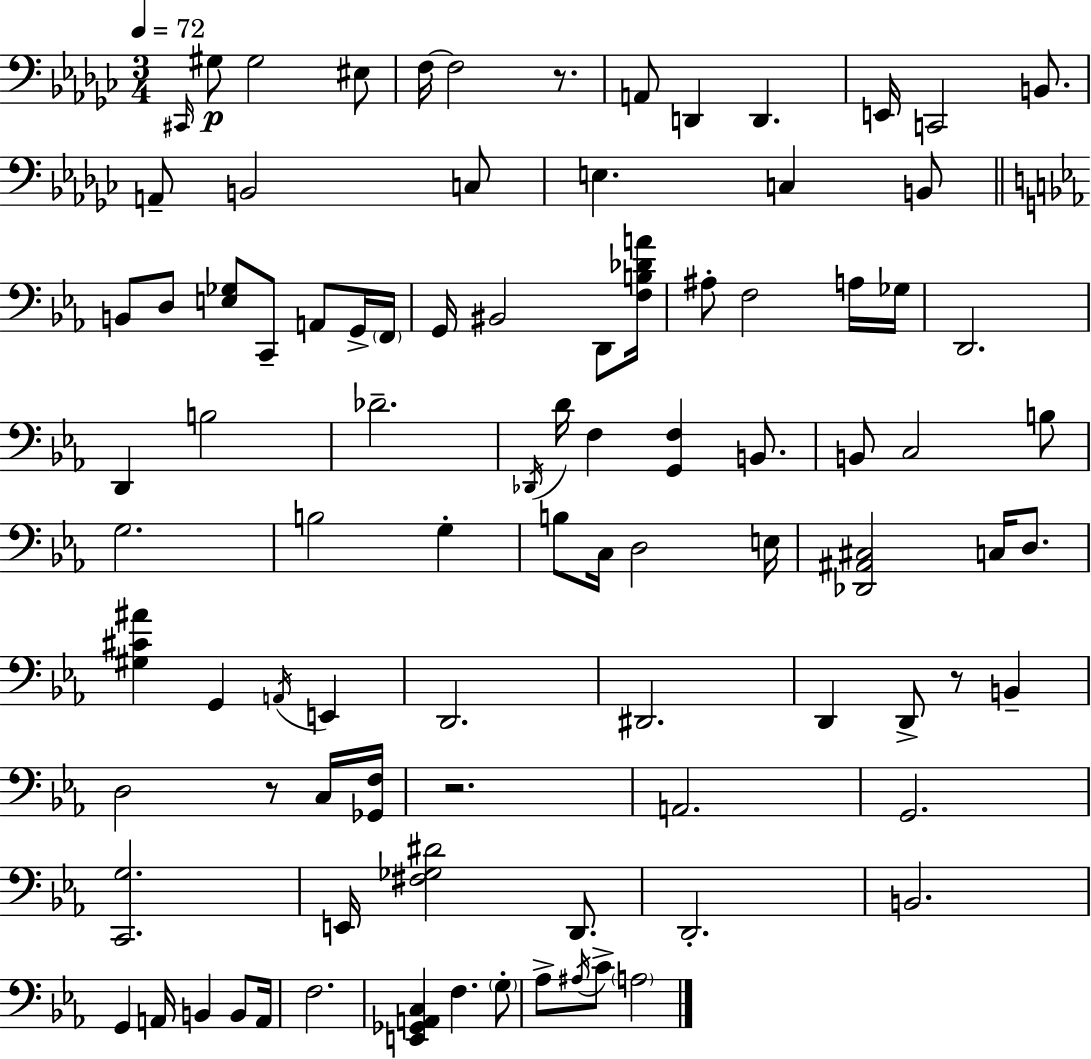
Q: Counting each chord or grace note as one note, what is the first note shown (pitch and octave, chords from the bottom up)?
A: C#2